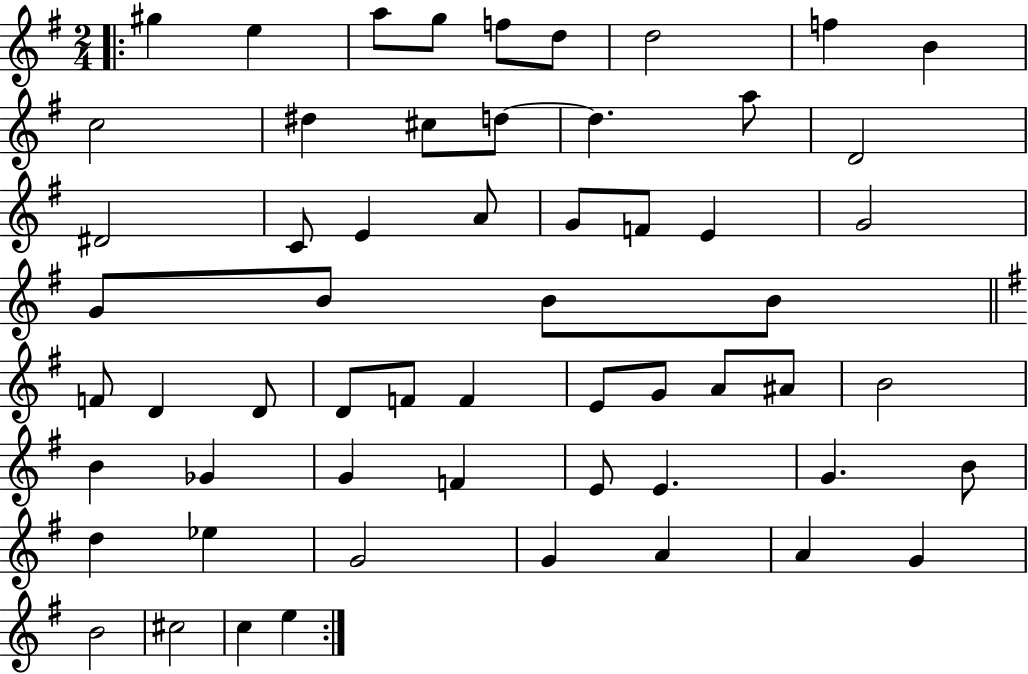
X:1
T:
M:2/4
L:1/8
K:G
|: ^g2 e2 | a g =f d | d4 | =f2 B2 |
c4 | ^d2 ^c =d- | d3 a | D4 |
^D4 | C E2 A | G =F E2 | G4 |
G B B B ||
K:G
=F D2 D | D =F =F2 | E G A ^A | B4 |
B2 _G2 | G2 =F2 | E E3 | G3 B |
d2 _e2 | G4 | G2 A2 | A2 G2 |
B4 | ^c4 | c2 e2 :|